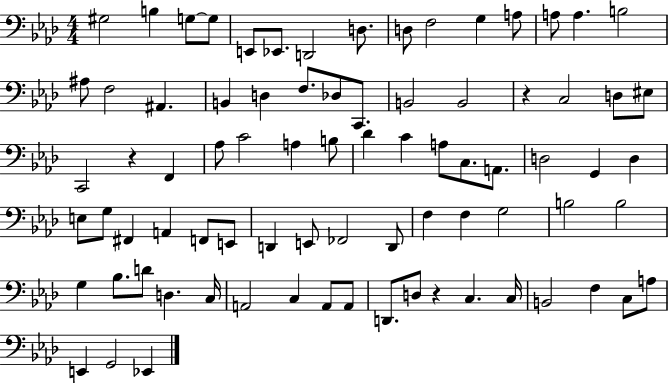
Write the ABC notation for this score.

X:1
T:
M:4/4
L:1/8
K:Ab clef=bass
^G,4 =B,2 =G,- =G, | =E,, _E,,3/2 =D,,4 =D,3/2 | =D, F,4 G,2 =A, | =A, =A,3 =B,4 |
^A, F,4 ^A,,3 | =B,,2 =D,2 F,3/2 _D, C,,3/2 | =B,,4 =B,,4 | z2 C,4 =D, ^E, |
C,,4 z2 F,,2 | A, C4 =A,2 =B, | D2 C2 =A, C,3/2 =A,,3/2 | =D,4 G,,2 =D,2 |
=E, G, ^F,,2 =A,,2 =F,, =E,, | =D,,2 =E,, _F,,4 =D,, | F,2 F,2 G,4 | =B,4 =B,4 |
G,2 B,3/2 =D =D,3 C,/2 | =A,,4 C,2 =A,, =A,, | =D,,3/2 =D, z2 C,3 C,/2 | =B,,4 F,2 C, =A, |
=E,,2 G,,4 _E,,2 |]